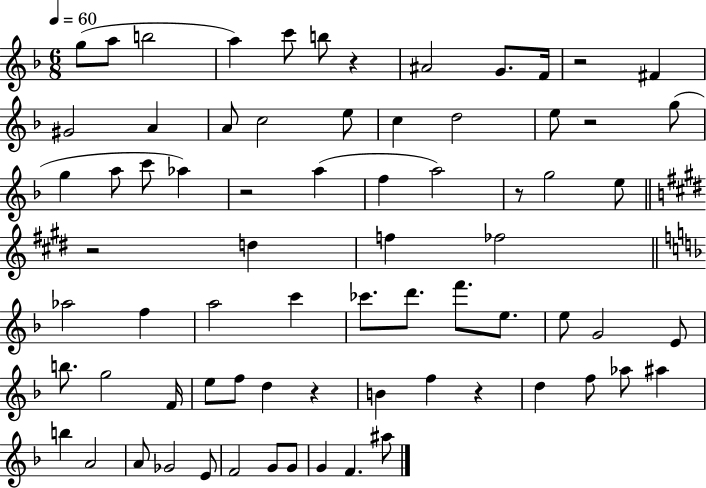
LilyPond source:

{
  \clef treble
  \numericTimeSignature
  \time 6/8
  \key f \major
  \tempo 4 = 60
  g''8( a''8 b''2 | a''4) c'''8 b''8 r4 | ais'2 g'8. f'16 | r2 fis'4 | \break gis'2 a'4 | a'8 c''2 e''8 | c''4 d''2 | e''8 r2 g''8( | \break g''4 a''8 c'''8 aes''4) | r2 a''4( | f''4 a''2) | r8 g''2 e''8 | \break \bar "||" \break \key e \major r2 d''4 | f''4 fes''2 | \bar "||" \break \key d \minor aes''2 f''4 | a''2 c'''4 | ces'''8. d'''8. f'''8. e''8. | e''8 g'2 e'8 | \break b''8. g''2 f'16 | e''8 f''8 d''4 r4 | b'4 f''4 r4 | d''4 f''8 aes''8 ais''4 | \break b''4 a'2 | a'8 ges'2 e'8 | f'2 g'8 g'8 | g'4 f'4. ais''8 | \break \bar "|."
}